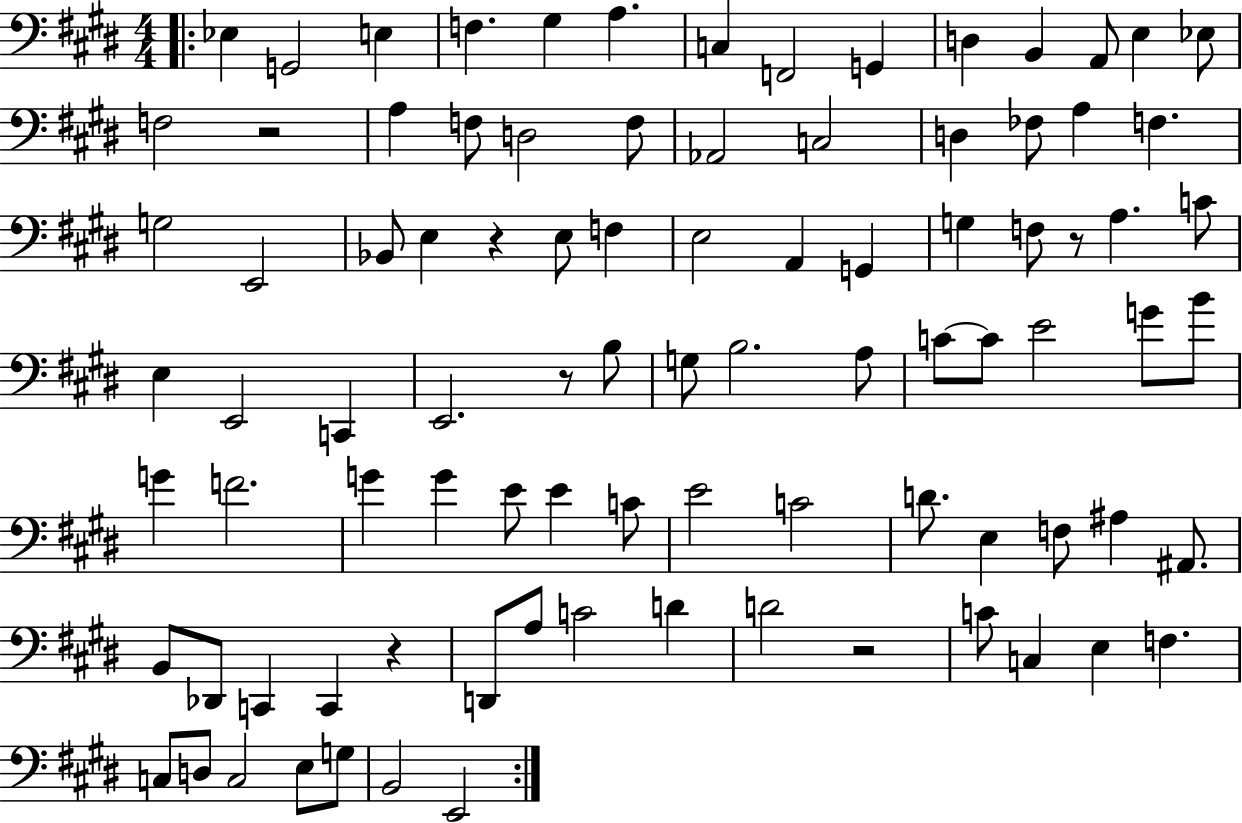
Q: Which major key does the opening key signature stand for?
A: E major